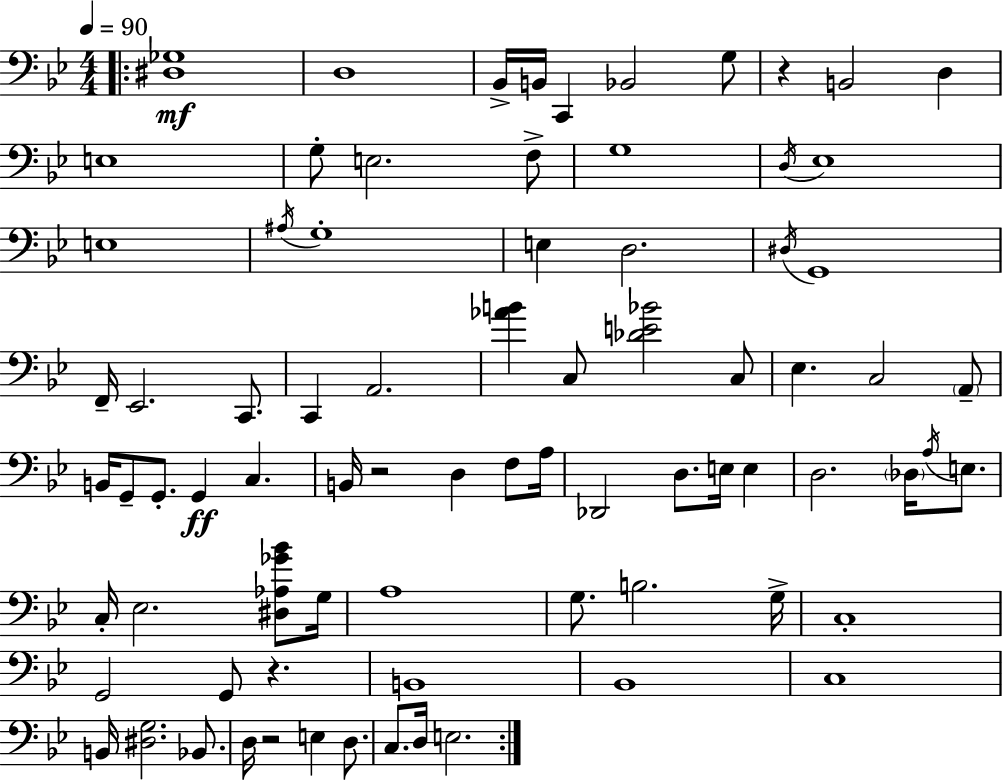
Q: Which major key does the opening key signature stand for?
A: Bb major